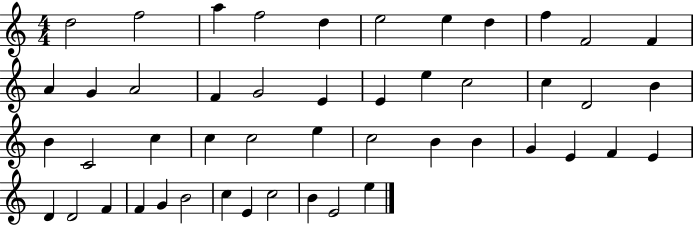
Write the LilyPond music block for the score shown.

{
  \clef treble
  \numericTimeSignature
  \time 4/4
  \key c \major
  d''2 f''2 | a''4 f''2 d''4 | e''2 e''4 d''4 | f''4 f'2 f'4 | \break a'4 g'4 a'2 | f'4 g'2 e'4 | e'4 e''4 c''2 | c''4 d'2 b'4 | \break b'4 c'2 c''4 | c''4 c''2 e''4 | c''2 b'4 b'4 | g'4 e'4 f'4 e'4 | \break d'4 d'2 f'4 | f'4 g'4 b'2 | c''4 e'4 c''2 | b'4 e'2 e''4 | \break \bar "|."
}